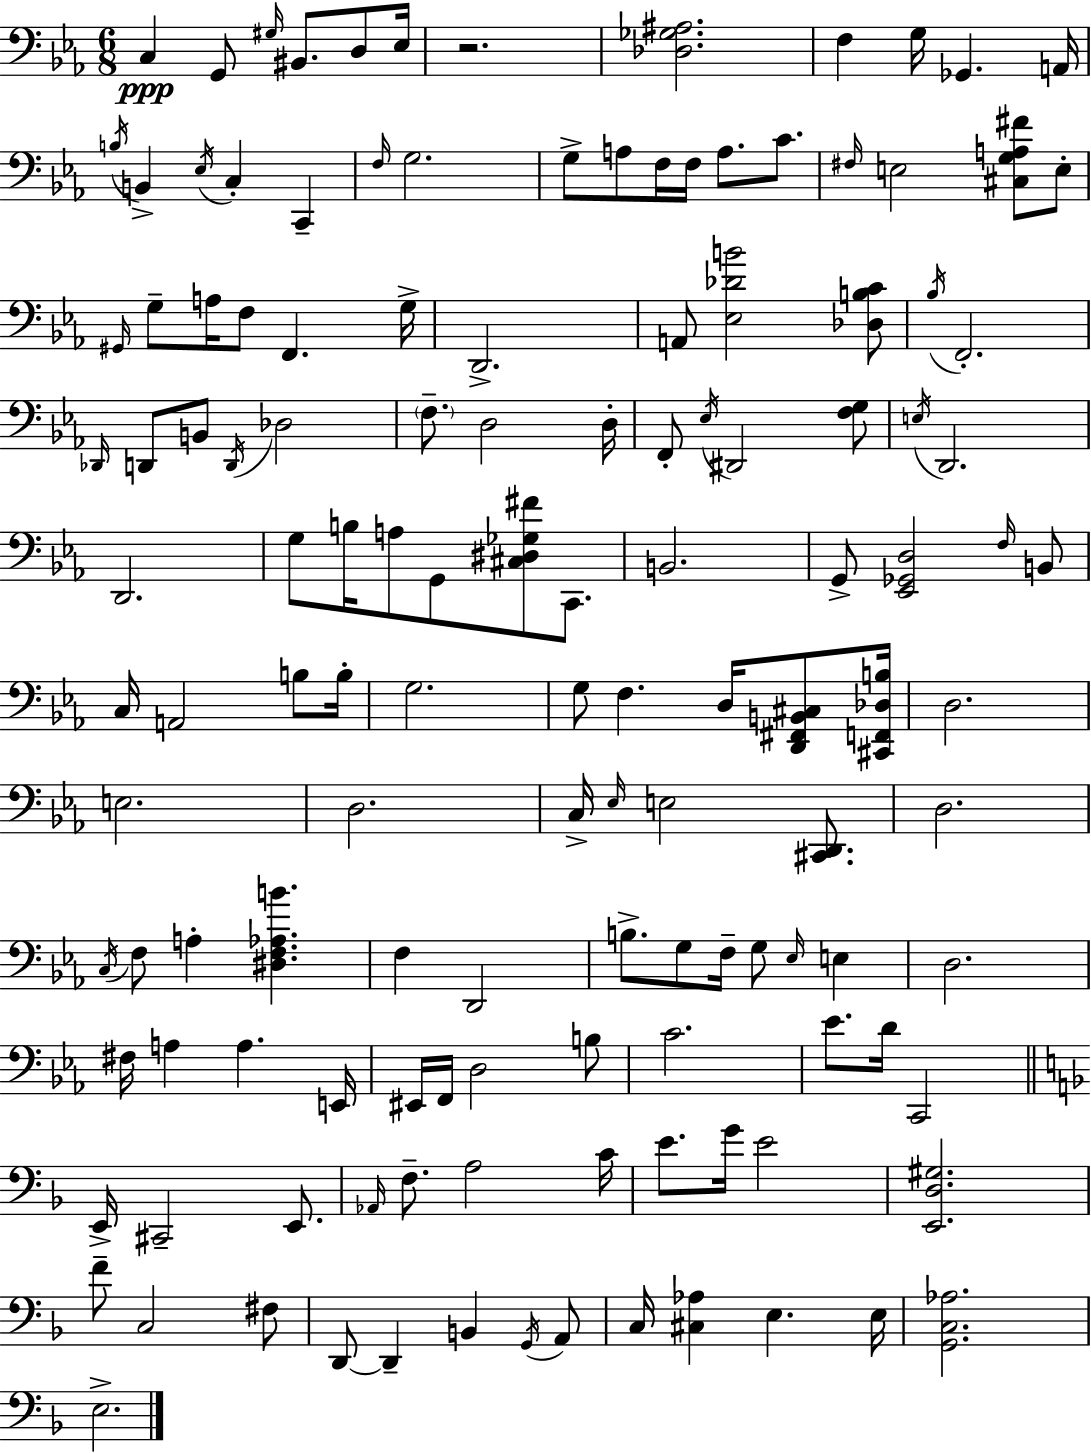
{
  \clef bass
  \numericTimeSignature
  \time 6/8
  \key ees \major
  c4\ppp g,8 \grace { gis16 } bis,8. d8 ees16 | r2. | <des ges ais>2. | f4 g16 ges,4. a,16 | \break \acciaccatura { b16 } b,4-> \acciaccatura { ees16 } c4-. c,4-- | \grace { f16 } g2. | g8-> a8 f16 f16 a8. c'8. | \grace { fis16 } e2 <cis g a fis'>8 e8-. | \break \grace { gis,16 } g8-- a16 f8 f,4. g16-> | d,2.-> | a,8 <ees des' b'>2 <des b c'>8 | \acciaccatura { bes16 } f,2.-. | \break \grace { des,16 } d,8 b,8 \acciaccatura { d,16 } des2 | \parenthesize f8.-- d2 d16-. | f,8-. \acciaccatura { ees16 } dis,2 <f g>8 | \acciaccatura { e16 } d,2. | \break d,2. | g8 b16 a8 g,8 <cis dis ges fis'>8 c,8. | b,2. | g,8-> <ees, ges, d>2 \grace { f16 } b,8 | \break c16 a,2 b8 b16-. | g2. | g8 f4. d16 <d, fis, b, cis>8 <cis, f, des b>16 | d2. | \break e2. | d2. | c16-> \grace { ees16 } e2 <cis, d,>8. | d2. | \break \acciaccatura { c16 } f8 a4-. <dis f aes b'>4. | f4 d,2 | b8.-> g8 f16-- g8 \grace { ees16 } e4 | d2. | \break fis16 a4 a4. e,16 | eis,16 f,16 d2 b8 | c'2. | ees'8. d'16 c,2 | \break \bar "||" \break \key f \major e,16-> cis,2-- e,8. | \grace { aes,16 } f8.-- a2 c'16 | e'8. g'16 e'2 | <e, d gis>2. | \break f'8-- c2 fis8 | d,8~ d,4-- b,4 \acciaccatura { g,16 } a,8 | c16 <cis aes>4 e4. e16 | <g, c aes>2. | \break e2.-> | \bar "|."
}